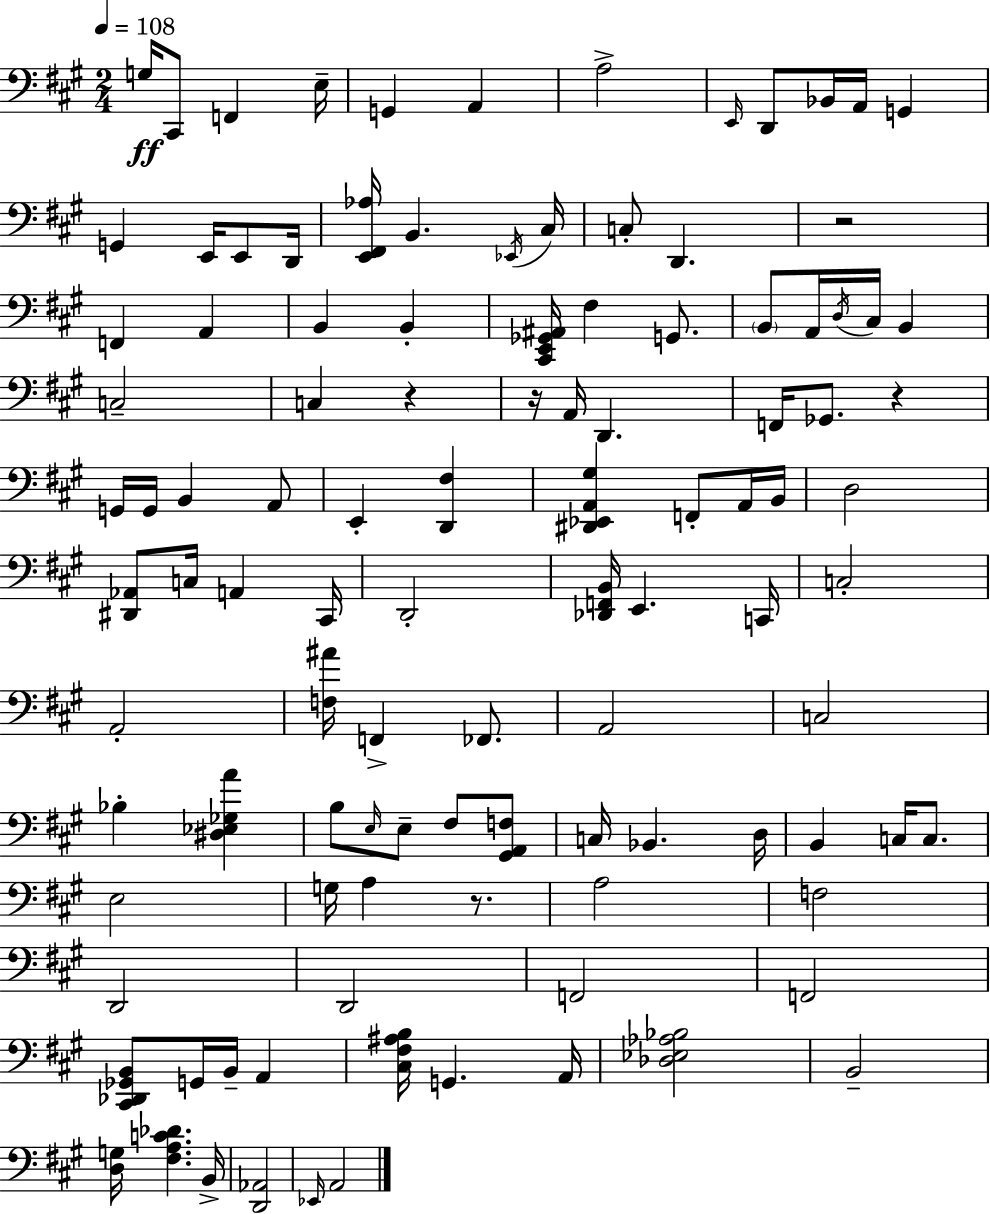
{
  \clef bass
  \numericTimeSignature
  \time 2/4
  \key a \major
  \tempo 4 = 108
  g16\ff cis,8 f,4 e16-- | g,4 a,4 | a2-> | \grace { e,16 } d,8 bes,16 a,16 g,4 | \break g,4 e,16 e,8 d,16 | <e, fis, aes>16 b,4. \acciaccatura { ees,16 } cis16 | c8-. d,4. | r2 | \break f,4 a,4 | b,4 b,4-. | <cis, e, ges, ais,>16 fis4 g,8. | \parenthesize b,8 a,16 \acciaccatura { d16 } cis16 b,4 | \break c2-- | c4 r4 | r16 a,16 d,4. | f,16 ges,8. r4 | \break g,16 g,16 b,4 a,8 | e,4-. <d, fis>4 | <dis, ees, a, gis>4 f,8-. a,16 b,16 | d2 | \break <dis, aes,>8 c16 a,4 cis,16 | d,2-. | <des, f, b,>16 e,4. c,16 | c2-. | \break a,2-. | <f ais'>16 f,4-> fes,8. | a,2 | c2 | \break bes4-. <dis ees ges a'>4 | b8 \grace { e16 } e8-- fis8 <gis, a, f>8 | c16 bes,4. d16 | b,4 c16 c8. | \break e2 | g16 a4 r8. | a2 | f2 | \break d,2 | d,2 | f,2 | f,2 | \break <cis, des, ges, b,>8 g,16 b,16-- a,4 | <cis fis ais b>16 g,4. a,16 | <des ees aes bes>2 | b,2-- | \break <d g>16 <fis a c' des'>4. b,16-> | <d, aes,>2 | \grace { ees,16 } a,2 | \bar "|."
}